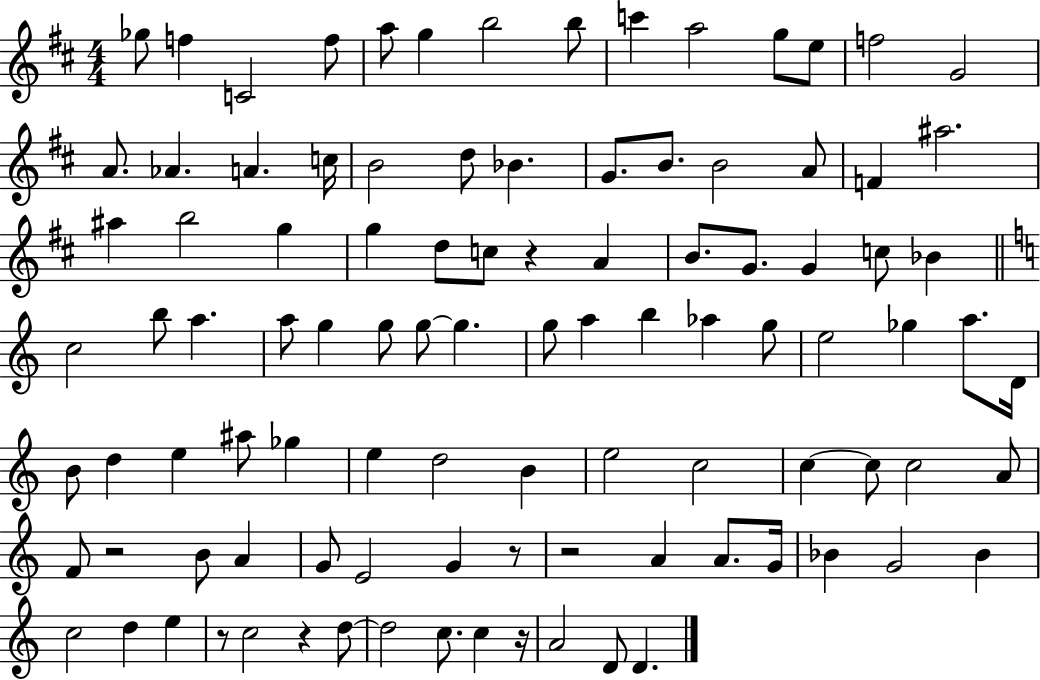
{
  \clef treble
  \numericTimeSignature
  \time 4/4
  \key d \major
  ges''8 f''4 c'2 f''8 | a''8 g''4 b''2 b''8 | c'''4 a''2 g''8 e''8 | f''2 g'2 | \break a'8. aes'4. a'4. c''16 | b'2 d''8 bes'4. | g'8. b'8. b'2 a'8 | f'4 ais''2. | \break ais''4 b''2 g''4 | g''4 d''8 c''8 r4 a'4 | b'8. g'8. g'4 c''8 bes'4 | \bar "||" \break \key c \major c''2 b''8 a''4. | a''8 g''4 g''8 g''8~ g''4. | g''8 a''4 b''4 aes''4 g''8 | e''2 ges''4 a''8. d'16 | \break b'8 d''4 e''4 ais''8 ges''4 | e''4 d''2 b'4 | e''2 c''2 | c''4~ c''8 c''2 a'8 | \break f'8 r2 b'8 a'4 | g'8 e'2 g'4 r8 | r2 a'4 a'8. g'16 | bes'4 g'2 bes'4 | \break c''2 d''4 e''4 | r8 c''2 r4 d''8~ | d''2 c''8. c''4 r16 | a'2 d'8 d'4. | \break \bar "|."
}